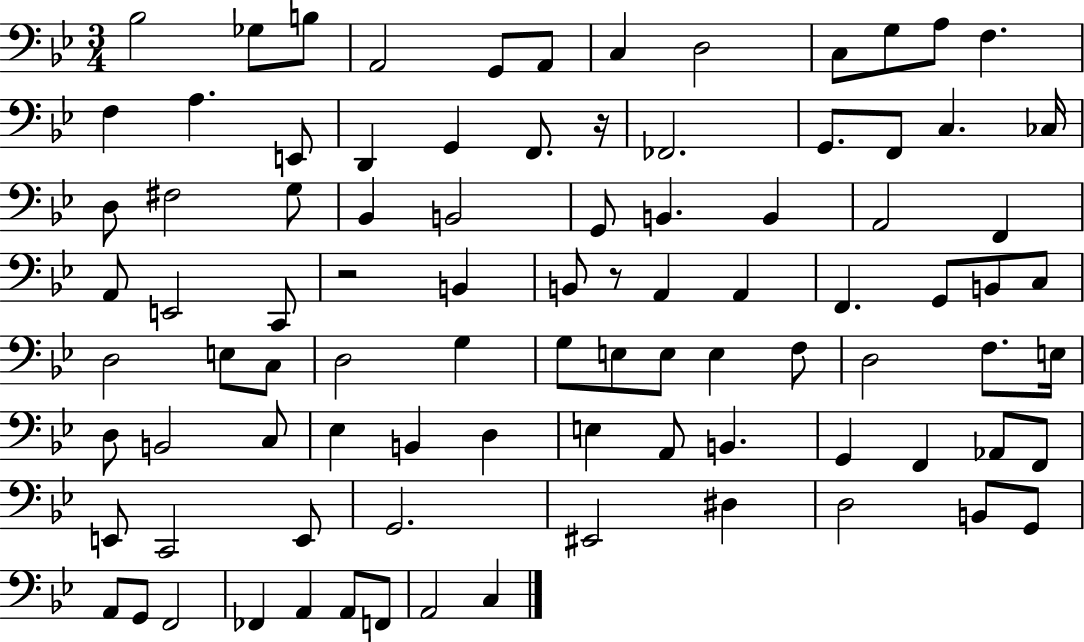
Bb3/h Gb3/e B3/e A2/h G2/e A2/e C3/q D3/h C3/e G3/e A3/e F3/q. F3/q A3/q. E2/e D2/q G2/q F2/e. R/s Fb2/h. G2/e. F2/e C3/q. Cb3/s D3/e F#3/h G3/e Bb2/q B2/h G2/e B2/q. B2/q A2/h F2/q A2/e E2/h C2/e R/h B2/q B2/e R/e A2/q A2/q F2/q. G2/e B2/e C3/e D3/h E3/e C3/e D3/h G3/q G3/e E3/e E3/e E3/q F3/e D3/h F3/e. E3/s D3/e B2/h C3/e Eb3/q B2/q D3/q E3/q A2/e B2/q. G2/q F2/q Ab2/e F2/e E2/e C2/h E2/e G2/h. E#2/h D#3/q D3/h B2/e G2/e A2/e G2/e F2/h Fb2/q A2/q A2/e F2/e A2/h C3/q